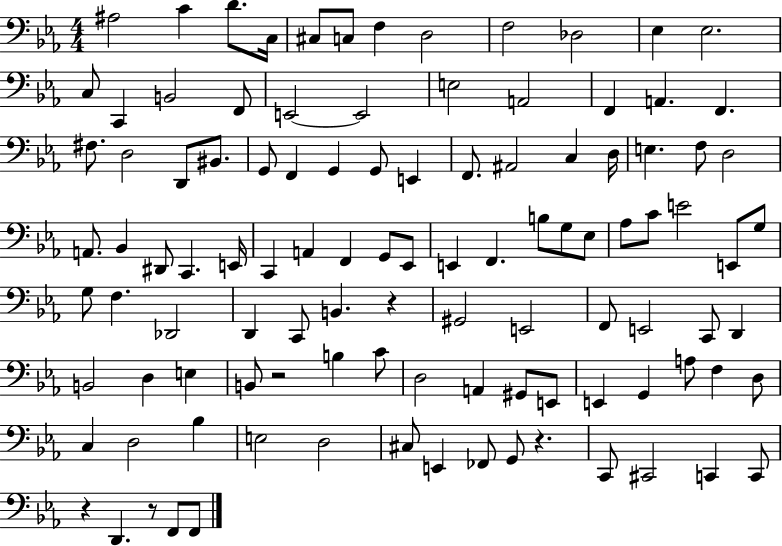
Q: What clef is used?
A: bass